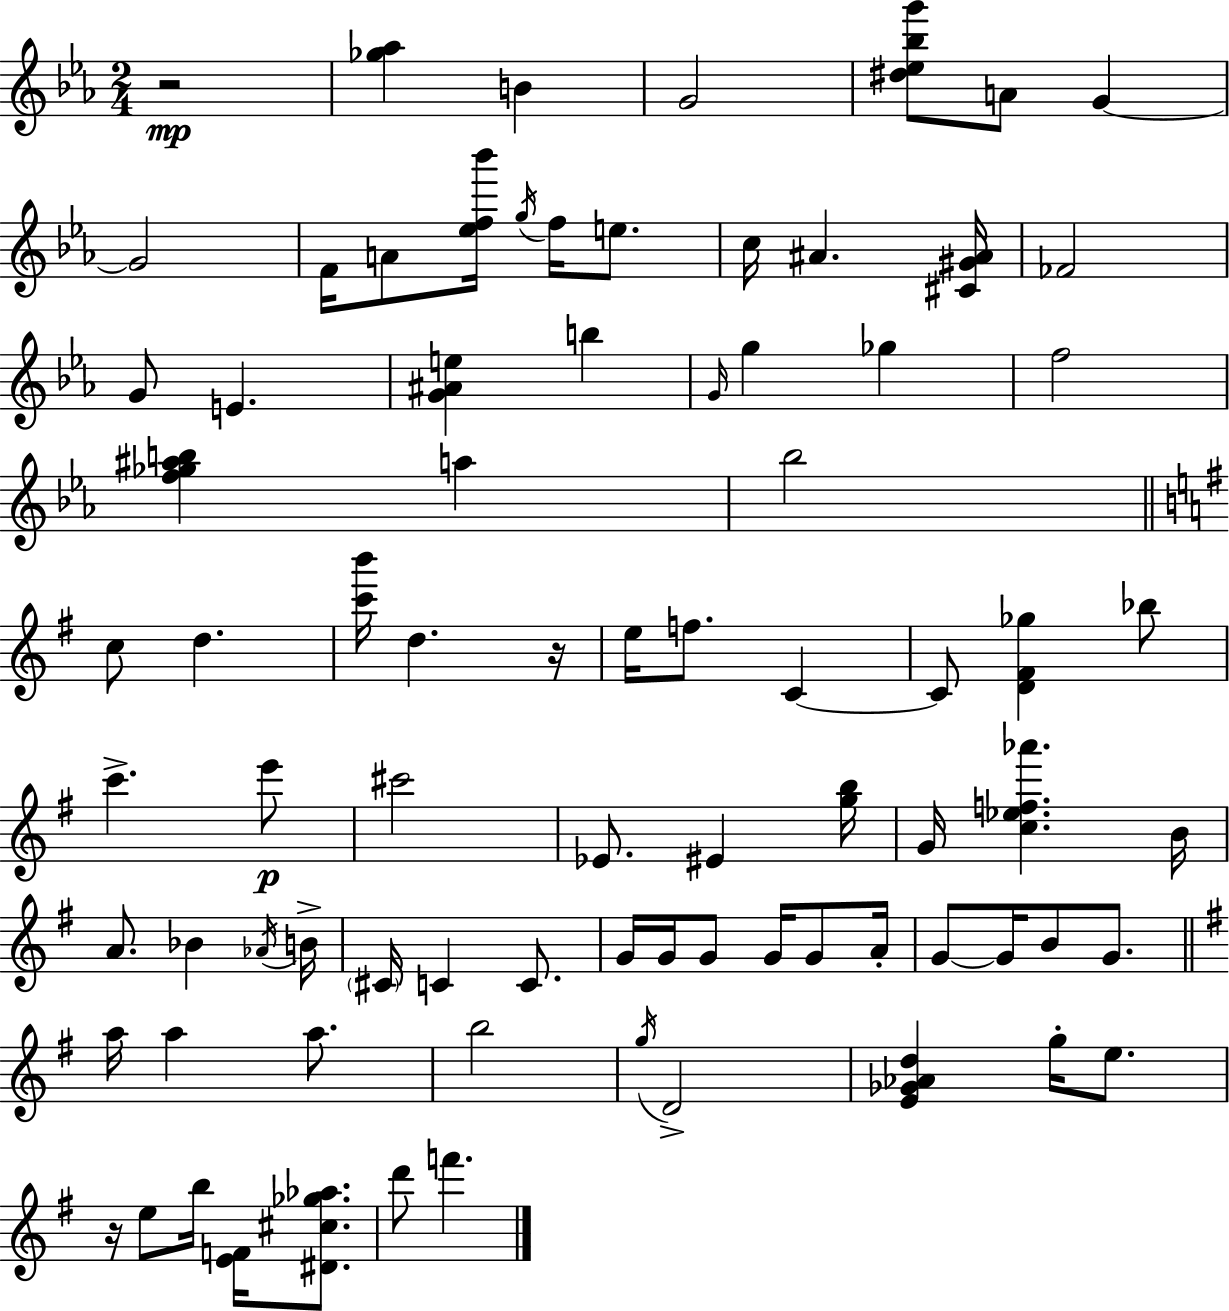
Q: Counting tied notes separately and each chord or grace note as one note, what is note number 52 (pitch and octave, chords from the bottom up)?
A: C#4